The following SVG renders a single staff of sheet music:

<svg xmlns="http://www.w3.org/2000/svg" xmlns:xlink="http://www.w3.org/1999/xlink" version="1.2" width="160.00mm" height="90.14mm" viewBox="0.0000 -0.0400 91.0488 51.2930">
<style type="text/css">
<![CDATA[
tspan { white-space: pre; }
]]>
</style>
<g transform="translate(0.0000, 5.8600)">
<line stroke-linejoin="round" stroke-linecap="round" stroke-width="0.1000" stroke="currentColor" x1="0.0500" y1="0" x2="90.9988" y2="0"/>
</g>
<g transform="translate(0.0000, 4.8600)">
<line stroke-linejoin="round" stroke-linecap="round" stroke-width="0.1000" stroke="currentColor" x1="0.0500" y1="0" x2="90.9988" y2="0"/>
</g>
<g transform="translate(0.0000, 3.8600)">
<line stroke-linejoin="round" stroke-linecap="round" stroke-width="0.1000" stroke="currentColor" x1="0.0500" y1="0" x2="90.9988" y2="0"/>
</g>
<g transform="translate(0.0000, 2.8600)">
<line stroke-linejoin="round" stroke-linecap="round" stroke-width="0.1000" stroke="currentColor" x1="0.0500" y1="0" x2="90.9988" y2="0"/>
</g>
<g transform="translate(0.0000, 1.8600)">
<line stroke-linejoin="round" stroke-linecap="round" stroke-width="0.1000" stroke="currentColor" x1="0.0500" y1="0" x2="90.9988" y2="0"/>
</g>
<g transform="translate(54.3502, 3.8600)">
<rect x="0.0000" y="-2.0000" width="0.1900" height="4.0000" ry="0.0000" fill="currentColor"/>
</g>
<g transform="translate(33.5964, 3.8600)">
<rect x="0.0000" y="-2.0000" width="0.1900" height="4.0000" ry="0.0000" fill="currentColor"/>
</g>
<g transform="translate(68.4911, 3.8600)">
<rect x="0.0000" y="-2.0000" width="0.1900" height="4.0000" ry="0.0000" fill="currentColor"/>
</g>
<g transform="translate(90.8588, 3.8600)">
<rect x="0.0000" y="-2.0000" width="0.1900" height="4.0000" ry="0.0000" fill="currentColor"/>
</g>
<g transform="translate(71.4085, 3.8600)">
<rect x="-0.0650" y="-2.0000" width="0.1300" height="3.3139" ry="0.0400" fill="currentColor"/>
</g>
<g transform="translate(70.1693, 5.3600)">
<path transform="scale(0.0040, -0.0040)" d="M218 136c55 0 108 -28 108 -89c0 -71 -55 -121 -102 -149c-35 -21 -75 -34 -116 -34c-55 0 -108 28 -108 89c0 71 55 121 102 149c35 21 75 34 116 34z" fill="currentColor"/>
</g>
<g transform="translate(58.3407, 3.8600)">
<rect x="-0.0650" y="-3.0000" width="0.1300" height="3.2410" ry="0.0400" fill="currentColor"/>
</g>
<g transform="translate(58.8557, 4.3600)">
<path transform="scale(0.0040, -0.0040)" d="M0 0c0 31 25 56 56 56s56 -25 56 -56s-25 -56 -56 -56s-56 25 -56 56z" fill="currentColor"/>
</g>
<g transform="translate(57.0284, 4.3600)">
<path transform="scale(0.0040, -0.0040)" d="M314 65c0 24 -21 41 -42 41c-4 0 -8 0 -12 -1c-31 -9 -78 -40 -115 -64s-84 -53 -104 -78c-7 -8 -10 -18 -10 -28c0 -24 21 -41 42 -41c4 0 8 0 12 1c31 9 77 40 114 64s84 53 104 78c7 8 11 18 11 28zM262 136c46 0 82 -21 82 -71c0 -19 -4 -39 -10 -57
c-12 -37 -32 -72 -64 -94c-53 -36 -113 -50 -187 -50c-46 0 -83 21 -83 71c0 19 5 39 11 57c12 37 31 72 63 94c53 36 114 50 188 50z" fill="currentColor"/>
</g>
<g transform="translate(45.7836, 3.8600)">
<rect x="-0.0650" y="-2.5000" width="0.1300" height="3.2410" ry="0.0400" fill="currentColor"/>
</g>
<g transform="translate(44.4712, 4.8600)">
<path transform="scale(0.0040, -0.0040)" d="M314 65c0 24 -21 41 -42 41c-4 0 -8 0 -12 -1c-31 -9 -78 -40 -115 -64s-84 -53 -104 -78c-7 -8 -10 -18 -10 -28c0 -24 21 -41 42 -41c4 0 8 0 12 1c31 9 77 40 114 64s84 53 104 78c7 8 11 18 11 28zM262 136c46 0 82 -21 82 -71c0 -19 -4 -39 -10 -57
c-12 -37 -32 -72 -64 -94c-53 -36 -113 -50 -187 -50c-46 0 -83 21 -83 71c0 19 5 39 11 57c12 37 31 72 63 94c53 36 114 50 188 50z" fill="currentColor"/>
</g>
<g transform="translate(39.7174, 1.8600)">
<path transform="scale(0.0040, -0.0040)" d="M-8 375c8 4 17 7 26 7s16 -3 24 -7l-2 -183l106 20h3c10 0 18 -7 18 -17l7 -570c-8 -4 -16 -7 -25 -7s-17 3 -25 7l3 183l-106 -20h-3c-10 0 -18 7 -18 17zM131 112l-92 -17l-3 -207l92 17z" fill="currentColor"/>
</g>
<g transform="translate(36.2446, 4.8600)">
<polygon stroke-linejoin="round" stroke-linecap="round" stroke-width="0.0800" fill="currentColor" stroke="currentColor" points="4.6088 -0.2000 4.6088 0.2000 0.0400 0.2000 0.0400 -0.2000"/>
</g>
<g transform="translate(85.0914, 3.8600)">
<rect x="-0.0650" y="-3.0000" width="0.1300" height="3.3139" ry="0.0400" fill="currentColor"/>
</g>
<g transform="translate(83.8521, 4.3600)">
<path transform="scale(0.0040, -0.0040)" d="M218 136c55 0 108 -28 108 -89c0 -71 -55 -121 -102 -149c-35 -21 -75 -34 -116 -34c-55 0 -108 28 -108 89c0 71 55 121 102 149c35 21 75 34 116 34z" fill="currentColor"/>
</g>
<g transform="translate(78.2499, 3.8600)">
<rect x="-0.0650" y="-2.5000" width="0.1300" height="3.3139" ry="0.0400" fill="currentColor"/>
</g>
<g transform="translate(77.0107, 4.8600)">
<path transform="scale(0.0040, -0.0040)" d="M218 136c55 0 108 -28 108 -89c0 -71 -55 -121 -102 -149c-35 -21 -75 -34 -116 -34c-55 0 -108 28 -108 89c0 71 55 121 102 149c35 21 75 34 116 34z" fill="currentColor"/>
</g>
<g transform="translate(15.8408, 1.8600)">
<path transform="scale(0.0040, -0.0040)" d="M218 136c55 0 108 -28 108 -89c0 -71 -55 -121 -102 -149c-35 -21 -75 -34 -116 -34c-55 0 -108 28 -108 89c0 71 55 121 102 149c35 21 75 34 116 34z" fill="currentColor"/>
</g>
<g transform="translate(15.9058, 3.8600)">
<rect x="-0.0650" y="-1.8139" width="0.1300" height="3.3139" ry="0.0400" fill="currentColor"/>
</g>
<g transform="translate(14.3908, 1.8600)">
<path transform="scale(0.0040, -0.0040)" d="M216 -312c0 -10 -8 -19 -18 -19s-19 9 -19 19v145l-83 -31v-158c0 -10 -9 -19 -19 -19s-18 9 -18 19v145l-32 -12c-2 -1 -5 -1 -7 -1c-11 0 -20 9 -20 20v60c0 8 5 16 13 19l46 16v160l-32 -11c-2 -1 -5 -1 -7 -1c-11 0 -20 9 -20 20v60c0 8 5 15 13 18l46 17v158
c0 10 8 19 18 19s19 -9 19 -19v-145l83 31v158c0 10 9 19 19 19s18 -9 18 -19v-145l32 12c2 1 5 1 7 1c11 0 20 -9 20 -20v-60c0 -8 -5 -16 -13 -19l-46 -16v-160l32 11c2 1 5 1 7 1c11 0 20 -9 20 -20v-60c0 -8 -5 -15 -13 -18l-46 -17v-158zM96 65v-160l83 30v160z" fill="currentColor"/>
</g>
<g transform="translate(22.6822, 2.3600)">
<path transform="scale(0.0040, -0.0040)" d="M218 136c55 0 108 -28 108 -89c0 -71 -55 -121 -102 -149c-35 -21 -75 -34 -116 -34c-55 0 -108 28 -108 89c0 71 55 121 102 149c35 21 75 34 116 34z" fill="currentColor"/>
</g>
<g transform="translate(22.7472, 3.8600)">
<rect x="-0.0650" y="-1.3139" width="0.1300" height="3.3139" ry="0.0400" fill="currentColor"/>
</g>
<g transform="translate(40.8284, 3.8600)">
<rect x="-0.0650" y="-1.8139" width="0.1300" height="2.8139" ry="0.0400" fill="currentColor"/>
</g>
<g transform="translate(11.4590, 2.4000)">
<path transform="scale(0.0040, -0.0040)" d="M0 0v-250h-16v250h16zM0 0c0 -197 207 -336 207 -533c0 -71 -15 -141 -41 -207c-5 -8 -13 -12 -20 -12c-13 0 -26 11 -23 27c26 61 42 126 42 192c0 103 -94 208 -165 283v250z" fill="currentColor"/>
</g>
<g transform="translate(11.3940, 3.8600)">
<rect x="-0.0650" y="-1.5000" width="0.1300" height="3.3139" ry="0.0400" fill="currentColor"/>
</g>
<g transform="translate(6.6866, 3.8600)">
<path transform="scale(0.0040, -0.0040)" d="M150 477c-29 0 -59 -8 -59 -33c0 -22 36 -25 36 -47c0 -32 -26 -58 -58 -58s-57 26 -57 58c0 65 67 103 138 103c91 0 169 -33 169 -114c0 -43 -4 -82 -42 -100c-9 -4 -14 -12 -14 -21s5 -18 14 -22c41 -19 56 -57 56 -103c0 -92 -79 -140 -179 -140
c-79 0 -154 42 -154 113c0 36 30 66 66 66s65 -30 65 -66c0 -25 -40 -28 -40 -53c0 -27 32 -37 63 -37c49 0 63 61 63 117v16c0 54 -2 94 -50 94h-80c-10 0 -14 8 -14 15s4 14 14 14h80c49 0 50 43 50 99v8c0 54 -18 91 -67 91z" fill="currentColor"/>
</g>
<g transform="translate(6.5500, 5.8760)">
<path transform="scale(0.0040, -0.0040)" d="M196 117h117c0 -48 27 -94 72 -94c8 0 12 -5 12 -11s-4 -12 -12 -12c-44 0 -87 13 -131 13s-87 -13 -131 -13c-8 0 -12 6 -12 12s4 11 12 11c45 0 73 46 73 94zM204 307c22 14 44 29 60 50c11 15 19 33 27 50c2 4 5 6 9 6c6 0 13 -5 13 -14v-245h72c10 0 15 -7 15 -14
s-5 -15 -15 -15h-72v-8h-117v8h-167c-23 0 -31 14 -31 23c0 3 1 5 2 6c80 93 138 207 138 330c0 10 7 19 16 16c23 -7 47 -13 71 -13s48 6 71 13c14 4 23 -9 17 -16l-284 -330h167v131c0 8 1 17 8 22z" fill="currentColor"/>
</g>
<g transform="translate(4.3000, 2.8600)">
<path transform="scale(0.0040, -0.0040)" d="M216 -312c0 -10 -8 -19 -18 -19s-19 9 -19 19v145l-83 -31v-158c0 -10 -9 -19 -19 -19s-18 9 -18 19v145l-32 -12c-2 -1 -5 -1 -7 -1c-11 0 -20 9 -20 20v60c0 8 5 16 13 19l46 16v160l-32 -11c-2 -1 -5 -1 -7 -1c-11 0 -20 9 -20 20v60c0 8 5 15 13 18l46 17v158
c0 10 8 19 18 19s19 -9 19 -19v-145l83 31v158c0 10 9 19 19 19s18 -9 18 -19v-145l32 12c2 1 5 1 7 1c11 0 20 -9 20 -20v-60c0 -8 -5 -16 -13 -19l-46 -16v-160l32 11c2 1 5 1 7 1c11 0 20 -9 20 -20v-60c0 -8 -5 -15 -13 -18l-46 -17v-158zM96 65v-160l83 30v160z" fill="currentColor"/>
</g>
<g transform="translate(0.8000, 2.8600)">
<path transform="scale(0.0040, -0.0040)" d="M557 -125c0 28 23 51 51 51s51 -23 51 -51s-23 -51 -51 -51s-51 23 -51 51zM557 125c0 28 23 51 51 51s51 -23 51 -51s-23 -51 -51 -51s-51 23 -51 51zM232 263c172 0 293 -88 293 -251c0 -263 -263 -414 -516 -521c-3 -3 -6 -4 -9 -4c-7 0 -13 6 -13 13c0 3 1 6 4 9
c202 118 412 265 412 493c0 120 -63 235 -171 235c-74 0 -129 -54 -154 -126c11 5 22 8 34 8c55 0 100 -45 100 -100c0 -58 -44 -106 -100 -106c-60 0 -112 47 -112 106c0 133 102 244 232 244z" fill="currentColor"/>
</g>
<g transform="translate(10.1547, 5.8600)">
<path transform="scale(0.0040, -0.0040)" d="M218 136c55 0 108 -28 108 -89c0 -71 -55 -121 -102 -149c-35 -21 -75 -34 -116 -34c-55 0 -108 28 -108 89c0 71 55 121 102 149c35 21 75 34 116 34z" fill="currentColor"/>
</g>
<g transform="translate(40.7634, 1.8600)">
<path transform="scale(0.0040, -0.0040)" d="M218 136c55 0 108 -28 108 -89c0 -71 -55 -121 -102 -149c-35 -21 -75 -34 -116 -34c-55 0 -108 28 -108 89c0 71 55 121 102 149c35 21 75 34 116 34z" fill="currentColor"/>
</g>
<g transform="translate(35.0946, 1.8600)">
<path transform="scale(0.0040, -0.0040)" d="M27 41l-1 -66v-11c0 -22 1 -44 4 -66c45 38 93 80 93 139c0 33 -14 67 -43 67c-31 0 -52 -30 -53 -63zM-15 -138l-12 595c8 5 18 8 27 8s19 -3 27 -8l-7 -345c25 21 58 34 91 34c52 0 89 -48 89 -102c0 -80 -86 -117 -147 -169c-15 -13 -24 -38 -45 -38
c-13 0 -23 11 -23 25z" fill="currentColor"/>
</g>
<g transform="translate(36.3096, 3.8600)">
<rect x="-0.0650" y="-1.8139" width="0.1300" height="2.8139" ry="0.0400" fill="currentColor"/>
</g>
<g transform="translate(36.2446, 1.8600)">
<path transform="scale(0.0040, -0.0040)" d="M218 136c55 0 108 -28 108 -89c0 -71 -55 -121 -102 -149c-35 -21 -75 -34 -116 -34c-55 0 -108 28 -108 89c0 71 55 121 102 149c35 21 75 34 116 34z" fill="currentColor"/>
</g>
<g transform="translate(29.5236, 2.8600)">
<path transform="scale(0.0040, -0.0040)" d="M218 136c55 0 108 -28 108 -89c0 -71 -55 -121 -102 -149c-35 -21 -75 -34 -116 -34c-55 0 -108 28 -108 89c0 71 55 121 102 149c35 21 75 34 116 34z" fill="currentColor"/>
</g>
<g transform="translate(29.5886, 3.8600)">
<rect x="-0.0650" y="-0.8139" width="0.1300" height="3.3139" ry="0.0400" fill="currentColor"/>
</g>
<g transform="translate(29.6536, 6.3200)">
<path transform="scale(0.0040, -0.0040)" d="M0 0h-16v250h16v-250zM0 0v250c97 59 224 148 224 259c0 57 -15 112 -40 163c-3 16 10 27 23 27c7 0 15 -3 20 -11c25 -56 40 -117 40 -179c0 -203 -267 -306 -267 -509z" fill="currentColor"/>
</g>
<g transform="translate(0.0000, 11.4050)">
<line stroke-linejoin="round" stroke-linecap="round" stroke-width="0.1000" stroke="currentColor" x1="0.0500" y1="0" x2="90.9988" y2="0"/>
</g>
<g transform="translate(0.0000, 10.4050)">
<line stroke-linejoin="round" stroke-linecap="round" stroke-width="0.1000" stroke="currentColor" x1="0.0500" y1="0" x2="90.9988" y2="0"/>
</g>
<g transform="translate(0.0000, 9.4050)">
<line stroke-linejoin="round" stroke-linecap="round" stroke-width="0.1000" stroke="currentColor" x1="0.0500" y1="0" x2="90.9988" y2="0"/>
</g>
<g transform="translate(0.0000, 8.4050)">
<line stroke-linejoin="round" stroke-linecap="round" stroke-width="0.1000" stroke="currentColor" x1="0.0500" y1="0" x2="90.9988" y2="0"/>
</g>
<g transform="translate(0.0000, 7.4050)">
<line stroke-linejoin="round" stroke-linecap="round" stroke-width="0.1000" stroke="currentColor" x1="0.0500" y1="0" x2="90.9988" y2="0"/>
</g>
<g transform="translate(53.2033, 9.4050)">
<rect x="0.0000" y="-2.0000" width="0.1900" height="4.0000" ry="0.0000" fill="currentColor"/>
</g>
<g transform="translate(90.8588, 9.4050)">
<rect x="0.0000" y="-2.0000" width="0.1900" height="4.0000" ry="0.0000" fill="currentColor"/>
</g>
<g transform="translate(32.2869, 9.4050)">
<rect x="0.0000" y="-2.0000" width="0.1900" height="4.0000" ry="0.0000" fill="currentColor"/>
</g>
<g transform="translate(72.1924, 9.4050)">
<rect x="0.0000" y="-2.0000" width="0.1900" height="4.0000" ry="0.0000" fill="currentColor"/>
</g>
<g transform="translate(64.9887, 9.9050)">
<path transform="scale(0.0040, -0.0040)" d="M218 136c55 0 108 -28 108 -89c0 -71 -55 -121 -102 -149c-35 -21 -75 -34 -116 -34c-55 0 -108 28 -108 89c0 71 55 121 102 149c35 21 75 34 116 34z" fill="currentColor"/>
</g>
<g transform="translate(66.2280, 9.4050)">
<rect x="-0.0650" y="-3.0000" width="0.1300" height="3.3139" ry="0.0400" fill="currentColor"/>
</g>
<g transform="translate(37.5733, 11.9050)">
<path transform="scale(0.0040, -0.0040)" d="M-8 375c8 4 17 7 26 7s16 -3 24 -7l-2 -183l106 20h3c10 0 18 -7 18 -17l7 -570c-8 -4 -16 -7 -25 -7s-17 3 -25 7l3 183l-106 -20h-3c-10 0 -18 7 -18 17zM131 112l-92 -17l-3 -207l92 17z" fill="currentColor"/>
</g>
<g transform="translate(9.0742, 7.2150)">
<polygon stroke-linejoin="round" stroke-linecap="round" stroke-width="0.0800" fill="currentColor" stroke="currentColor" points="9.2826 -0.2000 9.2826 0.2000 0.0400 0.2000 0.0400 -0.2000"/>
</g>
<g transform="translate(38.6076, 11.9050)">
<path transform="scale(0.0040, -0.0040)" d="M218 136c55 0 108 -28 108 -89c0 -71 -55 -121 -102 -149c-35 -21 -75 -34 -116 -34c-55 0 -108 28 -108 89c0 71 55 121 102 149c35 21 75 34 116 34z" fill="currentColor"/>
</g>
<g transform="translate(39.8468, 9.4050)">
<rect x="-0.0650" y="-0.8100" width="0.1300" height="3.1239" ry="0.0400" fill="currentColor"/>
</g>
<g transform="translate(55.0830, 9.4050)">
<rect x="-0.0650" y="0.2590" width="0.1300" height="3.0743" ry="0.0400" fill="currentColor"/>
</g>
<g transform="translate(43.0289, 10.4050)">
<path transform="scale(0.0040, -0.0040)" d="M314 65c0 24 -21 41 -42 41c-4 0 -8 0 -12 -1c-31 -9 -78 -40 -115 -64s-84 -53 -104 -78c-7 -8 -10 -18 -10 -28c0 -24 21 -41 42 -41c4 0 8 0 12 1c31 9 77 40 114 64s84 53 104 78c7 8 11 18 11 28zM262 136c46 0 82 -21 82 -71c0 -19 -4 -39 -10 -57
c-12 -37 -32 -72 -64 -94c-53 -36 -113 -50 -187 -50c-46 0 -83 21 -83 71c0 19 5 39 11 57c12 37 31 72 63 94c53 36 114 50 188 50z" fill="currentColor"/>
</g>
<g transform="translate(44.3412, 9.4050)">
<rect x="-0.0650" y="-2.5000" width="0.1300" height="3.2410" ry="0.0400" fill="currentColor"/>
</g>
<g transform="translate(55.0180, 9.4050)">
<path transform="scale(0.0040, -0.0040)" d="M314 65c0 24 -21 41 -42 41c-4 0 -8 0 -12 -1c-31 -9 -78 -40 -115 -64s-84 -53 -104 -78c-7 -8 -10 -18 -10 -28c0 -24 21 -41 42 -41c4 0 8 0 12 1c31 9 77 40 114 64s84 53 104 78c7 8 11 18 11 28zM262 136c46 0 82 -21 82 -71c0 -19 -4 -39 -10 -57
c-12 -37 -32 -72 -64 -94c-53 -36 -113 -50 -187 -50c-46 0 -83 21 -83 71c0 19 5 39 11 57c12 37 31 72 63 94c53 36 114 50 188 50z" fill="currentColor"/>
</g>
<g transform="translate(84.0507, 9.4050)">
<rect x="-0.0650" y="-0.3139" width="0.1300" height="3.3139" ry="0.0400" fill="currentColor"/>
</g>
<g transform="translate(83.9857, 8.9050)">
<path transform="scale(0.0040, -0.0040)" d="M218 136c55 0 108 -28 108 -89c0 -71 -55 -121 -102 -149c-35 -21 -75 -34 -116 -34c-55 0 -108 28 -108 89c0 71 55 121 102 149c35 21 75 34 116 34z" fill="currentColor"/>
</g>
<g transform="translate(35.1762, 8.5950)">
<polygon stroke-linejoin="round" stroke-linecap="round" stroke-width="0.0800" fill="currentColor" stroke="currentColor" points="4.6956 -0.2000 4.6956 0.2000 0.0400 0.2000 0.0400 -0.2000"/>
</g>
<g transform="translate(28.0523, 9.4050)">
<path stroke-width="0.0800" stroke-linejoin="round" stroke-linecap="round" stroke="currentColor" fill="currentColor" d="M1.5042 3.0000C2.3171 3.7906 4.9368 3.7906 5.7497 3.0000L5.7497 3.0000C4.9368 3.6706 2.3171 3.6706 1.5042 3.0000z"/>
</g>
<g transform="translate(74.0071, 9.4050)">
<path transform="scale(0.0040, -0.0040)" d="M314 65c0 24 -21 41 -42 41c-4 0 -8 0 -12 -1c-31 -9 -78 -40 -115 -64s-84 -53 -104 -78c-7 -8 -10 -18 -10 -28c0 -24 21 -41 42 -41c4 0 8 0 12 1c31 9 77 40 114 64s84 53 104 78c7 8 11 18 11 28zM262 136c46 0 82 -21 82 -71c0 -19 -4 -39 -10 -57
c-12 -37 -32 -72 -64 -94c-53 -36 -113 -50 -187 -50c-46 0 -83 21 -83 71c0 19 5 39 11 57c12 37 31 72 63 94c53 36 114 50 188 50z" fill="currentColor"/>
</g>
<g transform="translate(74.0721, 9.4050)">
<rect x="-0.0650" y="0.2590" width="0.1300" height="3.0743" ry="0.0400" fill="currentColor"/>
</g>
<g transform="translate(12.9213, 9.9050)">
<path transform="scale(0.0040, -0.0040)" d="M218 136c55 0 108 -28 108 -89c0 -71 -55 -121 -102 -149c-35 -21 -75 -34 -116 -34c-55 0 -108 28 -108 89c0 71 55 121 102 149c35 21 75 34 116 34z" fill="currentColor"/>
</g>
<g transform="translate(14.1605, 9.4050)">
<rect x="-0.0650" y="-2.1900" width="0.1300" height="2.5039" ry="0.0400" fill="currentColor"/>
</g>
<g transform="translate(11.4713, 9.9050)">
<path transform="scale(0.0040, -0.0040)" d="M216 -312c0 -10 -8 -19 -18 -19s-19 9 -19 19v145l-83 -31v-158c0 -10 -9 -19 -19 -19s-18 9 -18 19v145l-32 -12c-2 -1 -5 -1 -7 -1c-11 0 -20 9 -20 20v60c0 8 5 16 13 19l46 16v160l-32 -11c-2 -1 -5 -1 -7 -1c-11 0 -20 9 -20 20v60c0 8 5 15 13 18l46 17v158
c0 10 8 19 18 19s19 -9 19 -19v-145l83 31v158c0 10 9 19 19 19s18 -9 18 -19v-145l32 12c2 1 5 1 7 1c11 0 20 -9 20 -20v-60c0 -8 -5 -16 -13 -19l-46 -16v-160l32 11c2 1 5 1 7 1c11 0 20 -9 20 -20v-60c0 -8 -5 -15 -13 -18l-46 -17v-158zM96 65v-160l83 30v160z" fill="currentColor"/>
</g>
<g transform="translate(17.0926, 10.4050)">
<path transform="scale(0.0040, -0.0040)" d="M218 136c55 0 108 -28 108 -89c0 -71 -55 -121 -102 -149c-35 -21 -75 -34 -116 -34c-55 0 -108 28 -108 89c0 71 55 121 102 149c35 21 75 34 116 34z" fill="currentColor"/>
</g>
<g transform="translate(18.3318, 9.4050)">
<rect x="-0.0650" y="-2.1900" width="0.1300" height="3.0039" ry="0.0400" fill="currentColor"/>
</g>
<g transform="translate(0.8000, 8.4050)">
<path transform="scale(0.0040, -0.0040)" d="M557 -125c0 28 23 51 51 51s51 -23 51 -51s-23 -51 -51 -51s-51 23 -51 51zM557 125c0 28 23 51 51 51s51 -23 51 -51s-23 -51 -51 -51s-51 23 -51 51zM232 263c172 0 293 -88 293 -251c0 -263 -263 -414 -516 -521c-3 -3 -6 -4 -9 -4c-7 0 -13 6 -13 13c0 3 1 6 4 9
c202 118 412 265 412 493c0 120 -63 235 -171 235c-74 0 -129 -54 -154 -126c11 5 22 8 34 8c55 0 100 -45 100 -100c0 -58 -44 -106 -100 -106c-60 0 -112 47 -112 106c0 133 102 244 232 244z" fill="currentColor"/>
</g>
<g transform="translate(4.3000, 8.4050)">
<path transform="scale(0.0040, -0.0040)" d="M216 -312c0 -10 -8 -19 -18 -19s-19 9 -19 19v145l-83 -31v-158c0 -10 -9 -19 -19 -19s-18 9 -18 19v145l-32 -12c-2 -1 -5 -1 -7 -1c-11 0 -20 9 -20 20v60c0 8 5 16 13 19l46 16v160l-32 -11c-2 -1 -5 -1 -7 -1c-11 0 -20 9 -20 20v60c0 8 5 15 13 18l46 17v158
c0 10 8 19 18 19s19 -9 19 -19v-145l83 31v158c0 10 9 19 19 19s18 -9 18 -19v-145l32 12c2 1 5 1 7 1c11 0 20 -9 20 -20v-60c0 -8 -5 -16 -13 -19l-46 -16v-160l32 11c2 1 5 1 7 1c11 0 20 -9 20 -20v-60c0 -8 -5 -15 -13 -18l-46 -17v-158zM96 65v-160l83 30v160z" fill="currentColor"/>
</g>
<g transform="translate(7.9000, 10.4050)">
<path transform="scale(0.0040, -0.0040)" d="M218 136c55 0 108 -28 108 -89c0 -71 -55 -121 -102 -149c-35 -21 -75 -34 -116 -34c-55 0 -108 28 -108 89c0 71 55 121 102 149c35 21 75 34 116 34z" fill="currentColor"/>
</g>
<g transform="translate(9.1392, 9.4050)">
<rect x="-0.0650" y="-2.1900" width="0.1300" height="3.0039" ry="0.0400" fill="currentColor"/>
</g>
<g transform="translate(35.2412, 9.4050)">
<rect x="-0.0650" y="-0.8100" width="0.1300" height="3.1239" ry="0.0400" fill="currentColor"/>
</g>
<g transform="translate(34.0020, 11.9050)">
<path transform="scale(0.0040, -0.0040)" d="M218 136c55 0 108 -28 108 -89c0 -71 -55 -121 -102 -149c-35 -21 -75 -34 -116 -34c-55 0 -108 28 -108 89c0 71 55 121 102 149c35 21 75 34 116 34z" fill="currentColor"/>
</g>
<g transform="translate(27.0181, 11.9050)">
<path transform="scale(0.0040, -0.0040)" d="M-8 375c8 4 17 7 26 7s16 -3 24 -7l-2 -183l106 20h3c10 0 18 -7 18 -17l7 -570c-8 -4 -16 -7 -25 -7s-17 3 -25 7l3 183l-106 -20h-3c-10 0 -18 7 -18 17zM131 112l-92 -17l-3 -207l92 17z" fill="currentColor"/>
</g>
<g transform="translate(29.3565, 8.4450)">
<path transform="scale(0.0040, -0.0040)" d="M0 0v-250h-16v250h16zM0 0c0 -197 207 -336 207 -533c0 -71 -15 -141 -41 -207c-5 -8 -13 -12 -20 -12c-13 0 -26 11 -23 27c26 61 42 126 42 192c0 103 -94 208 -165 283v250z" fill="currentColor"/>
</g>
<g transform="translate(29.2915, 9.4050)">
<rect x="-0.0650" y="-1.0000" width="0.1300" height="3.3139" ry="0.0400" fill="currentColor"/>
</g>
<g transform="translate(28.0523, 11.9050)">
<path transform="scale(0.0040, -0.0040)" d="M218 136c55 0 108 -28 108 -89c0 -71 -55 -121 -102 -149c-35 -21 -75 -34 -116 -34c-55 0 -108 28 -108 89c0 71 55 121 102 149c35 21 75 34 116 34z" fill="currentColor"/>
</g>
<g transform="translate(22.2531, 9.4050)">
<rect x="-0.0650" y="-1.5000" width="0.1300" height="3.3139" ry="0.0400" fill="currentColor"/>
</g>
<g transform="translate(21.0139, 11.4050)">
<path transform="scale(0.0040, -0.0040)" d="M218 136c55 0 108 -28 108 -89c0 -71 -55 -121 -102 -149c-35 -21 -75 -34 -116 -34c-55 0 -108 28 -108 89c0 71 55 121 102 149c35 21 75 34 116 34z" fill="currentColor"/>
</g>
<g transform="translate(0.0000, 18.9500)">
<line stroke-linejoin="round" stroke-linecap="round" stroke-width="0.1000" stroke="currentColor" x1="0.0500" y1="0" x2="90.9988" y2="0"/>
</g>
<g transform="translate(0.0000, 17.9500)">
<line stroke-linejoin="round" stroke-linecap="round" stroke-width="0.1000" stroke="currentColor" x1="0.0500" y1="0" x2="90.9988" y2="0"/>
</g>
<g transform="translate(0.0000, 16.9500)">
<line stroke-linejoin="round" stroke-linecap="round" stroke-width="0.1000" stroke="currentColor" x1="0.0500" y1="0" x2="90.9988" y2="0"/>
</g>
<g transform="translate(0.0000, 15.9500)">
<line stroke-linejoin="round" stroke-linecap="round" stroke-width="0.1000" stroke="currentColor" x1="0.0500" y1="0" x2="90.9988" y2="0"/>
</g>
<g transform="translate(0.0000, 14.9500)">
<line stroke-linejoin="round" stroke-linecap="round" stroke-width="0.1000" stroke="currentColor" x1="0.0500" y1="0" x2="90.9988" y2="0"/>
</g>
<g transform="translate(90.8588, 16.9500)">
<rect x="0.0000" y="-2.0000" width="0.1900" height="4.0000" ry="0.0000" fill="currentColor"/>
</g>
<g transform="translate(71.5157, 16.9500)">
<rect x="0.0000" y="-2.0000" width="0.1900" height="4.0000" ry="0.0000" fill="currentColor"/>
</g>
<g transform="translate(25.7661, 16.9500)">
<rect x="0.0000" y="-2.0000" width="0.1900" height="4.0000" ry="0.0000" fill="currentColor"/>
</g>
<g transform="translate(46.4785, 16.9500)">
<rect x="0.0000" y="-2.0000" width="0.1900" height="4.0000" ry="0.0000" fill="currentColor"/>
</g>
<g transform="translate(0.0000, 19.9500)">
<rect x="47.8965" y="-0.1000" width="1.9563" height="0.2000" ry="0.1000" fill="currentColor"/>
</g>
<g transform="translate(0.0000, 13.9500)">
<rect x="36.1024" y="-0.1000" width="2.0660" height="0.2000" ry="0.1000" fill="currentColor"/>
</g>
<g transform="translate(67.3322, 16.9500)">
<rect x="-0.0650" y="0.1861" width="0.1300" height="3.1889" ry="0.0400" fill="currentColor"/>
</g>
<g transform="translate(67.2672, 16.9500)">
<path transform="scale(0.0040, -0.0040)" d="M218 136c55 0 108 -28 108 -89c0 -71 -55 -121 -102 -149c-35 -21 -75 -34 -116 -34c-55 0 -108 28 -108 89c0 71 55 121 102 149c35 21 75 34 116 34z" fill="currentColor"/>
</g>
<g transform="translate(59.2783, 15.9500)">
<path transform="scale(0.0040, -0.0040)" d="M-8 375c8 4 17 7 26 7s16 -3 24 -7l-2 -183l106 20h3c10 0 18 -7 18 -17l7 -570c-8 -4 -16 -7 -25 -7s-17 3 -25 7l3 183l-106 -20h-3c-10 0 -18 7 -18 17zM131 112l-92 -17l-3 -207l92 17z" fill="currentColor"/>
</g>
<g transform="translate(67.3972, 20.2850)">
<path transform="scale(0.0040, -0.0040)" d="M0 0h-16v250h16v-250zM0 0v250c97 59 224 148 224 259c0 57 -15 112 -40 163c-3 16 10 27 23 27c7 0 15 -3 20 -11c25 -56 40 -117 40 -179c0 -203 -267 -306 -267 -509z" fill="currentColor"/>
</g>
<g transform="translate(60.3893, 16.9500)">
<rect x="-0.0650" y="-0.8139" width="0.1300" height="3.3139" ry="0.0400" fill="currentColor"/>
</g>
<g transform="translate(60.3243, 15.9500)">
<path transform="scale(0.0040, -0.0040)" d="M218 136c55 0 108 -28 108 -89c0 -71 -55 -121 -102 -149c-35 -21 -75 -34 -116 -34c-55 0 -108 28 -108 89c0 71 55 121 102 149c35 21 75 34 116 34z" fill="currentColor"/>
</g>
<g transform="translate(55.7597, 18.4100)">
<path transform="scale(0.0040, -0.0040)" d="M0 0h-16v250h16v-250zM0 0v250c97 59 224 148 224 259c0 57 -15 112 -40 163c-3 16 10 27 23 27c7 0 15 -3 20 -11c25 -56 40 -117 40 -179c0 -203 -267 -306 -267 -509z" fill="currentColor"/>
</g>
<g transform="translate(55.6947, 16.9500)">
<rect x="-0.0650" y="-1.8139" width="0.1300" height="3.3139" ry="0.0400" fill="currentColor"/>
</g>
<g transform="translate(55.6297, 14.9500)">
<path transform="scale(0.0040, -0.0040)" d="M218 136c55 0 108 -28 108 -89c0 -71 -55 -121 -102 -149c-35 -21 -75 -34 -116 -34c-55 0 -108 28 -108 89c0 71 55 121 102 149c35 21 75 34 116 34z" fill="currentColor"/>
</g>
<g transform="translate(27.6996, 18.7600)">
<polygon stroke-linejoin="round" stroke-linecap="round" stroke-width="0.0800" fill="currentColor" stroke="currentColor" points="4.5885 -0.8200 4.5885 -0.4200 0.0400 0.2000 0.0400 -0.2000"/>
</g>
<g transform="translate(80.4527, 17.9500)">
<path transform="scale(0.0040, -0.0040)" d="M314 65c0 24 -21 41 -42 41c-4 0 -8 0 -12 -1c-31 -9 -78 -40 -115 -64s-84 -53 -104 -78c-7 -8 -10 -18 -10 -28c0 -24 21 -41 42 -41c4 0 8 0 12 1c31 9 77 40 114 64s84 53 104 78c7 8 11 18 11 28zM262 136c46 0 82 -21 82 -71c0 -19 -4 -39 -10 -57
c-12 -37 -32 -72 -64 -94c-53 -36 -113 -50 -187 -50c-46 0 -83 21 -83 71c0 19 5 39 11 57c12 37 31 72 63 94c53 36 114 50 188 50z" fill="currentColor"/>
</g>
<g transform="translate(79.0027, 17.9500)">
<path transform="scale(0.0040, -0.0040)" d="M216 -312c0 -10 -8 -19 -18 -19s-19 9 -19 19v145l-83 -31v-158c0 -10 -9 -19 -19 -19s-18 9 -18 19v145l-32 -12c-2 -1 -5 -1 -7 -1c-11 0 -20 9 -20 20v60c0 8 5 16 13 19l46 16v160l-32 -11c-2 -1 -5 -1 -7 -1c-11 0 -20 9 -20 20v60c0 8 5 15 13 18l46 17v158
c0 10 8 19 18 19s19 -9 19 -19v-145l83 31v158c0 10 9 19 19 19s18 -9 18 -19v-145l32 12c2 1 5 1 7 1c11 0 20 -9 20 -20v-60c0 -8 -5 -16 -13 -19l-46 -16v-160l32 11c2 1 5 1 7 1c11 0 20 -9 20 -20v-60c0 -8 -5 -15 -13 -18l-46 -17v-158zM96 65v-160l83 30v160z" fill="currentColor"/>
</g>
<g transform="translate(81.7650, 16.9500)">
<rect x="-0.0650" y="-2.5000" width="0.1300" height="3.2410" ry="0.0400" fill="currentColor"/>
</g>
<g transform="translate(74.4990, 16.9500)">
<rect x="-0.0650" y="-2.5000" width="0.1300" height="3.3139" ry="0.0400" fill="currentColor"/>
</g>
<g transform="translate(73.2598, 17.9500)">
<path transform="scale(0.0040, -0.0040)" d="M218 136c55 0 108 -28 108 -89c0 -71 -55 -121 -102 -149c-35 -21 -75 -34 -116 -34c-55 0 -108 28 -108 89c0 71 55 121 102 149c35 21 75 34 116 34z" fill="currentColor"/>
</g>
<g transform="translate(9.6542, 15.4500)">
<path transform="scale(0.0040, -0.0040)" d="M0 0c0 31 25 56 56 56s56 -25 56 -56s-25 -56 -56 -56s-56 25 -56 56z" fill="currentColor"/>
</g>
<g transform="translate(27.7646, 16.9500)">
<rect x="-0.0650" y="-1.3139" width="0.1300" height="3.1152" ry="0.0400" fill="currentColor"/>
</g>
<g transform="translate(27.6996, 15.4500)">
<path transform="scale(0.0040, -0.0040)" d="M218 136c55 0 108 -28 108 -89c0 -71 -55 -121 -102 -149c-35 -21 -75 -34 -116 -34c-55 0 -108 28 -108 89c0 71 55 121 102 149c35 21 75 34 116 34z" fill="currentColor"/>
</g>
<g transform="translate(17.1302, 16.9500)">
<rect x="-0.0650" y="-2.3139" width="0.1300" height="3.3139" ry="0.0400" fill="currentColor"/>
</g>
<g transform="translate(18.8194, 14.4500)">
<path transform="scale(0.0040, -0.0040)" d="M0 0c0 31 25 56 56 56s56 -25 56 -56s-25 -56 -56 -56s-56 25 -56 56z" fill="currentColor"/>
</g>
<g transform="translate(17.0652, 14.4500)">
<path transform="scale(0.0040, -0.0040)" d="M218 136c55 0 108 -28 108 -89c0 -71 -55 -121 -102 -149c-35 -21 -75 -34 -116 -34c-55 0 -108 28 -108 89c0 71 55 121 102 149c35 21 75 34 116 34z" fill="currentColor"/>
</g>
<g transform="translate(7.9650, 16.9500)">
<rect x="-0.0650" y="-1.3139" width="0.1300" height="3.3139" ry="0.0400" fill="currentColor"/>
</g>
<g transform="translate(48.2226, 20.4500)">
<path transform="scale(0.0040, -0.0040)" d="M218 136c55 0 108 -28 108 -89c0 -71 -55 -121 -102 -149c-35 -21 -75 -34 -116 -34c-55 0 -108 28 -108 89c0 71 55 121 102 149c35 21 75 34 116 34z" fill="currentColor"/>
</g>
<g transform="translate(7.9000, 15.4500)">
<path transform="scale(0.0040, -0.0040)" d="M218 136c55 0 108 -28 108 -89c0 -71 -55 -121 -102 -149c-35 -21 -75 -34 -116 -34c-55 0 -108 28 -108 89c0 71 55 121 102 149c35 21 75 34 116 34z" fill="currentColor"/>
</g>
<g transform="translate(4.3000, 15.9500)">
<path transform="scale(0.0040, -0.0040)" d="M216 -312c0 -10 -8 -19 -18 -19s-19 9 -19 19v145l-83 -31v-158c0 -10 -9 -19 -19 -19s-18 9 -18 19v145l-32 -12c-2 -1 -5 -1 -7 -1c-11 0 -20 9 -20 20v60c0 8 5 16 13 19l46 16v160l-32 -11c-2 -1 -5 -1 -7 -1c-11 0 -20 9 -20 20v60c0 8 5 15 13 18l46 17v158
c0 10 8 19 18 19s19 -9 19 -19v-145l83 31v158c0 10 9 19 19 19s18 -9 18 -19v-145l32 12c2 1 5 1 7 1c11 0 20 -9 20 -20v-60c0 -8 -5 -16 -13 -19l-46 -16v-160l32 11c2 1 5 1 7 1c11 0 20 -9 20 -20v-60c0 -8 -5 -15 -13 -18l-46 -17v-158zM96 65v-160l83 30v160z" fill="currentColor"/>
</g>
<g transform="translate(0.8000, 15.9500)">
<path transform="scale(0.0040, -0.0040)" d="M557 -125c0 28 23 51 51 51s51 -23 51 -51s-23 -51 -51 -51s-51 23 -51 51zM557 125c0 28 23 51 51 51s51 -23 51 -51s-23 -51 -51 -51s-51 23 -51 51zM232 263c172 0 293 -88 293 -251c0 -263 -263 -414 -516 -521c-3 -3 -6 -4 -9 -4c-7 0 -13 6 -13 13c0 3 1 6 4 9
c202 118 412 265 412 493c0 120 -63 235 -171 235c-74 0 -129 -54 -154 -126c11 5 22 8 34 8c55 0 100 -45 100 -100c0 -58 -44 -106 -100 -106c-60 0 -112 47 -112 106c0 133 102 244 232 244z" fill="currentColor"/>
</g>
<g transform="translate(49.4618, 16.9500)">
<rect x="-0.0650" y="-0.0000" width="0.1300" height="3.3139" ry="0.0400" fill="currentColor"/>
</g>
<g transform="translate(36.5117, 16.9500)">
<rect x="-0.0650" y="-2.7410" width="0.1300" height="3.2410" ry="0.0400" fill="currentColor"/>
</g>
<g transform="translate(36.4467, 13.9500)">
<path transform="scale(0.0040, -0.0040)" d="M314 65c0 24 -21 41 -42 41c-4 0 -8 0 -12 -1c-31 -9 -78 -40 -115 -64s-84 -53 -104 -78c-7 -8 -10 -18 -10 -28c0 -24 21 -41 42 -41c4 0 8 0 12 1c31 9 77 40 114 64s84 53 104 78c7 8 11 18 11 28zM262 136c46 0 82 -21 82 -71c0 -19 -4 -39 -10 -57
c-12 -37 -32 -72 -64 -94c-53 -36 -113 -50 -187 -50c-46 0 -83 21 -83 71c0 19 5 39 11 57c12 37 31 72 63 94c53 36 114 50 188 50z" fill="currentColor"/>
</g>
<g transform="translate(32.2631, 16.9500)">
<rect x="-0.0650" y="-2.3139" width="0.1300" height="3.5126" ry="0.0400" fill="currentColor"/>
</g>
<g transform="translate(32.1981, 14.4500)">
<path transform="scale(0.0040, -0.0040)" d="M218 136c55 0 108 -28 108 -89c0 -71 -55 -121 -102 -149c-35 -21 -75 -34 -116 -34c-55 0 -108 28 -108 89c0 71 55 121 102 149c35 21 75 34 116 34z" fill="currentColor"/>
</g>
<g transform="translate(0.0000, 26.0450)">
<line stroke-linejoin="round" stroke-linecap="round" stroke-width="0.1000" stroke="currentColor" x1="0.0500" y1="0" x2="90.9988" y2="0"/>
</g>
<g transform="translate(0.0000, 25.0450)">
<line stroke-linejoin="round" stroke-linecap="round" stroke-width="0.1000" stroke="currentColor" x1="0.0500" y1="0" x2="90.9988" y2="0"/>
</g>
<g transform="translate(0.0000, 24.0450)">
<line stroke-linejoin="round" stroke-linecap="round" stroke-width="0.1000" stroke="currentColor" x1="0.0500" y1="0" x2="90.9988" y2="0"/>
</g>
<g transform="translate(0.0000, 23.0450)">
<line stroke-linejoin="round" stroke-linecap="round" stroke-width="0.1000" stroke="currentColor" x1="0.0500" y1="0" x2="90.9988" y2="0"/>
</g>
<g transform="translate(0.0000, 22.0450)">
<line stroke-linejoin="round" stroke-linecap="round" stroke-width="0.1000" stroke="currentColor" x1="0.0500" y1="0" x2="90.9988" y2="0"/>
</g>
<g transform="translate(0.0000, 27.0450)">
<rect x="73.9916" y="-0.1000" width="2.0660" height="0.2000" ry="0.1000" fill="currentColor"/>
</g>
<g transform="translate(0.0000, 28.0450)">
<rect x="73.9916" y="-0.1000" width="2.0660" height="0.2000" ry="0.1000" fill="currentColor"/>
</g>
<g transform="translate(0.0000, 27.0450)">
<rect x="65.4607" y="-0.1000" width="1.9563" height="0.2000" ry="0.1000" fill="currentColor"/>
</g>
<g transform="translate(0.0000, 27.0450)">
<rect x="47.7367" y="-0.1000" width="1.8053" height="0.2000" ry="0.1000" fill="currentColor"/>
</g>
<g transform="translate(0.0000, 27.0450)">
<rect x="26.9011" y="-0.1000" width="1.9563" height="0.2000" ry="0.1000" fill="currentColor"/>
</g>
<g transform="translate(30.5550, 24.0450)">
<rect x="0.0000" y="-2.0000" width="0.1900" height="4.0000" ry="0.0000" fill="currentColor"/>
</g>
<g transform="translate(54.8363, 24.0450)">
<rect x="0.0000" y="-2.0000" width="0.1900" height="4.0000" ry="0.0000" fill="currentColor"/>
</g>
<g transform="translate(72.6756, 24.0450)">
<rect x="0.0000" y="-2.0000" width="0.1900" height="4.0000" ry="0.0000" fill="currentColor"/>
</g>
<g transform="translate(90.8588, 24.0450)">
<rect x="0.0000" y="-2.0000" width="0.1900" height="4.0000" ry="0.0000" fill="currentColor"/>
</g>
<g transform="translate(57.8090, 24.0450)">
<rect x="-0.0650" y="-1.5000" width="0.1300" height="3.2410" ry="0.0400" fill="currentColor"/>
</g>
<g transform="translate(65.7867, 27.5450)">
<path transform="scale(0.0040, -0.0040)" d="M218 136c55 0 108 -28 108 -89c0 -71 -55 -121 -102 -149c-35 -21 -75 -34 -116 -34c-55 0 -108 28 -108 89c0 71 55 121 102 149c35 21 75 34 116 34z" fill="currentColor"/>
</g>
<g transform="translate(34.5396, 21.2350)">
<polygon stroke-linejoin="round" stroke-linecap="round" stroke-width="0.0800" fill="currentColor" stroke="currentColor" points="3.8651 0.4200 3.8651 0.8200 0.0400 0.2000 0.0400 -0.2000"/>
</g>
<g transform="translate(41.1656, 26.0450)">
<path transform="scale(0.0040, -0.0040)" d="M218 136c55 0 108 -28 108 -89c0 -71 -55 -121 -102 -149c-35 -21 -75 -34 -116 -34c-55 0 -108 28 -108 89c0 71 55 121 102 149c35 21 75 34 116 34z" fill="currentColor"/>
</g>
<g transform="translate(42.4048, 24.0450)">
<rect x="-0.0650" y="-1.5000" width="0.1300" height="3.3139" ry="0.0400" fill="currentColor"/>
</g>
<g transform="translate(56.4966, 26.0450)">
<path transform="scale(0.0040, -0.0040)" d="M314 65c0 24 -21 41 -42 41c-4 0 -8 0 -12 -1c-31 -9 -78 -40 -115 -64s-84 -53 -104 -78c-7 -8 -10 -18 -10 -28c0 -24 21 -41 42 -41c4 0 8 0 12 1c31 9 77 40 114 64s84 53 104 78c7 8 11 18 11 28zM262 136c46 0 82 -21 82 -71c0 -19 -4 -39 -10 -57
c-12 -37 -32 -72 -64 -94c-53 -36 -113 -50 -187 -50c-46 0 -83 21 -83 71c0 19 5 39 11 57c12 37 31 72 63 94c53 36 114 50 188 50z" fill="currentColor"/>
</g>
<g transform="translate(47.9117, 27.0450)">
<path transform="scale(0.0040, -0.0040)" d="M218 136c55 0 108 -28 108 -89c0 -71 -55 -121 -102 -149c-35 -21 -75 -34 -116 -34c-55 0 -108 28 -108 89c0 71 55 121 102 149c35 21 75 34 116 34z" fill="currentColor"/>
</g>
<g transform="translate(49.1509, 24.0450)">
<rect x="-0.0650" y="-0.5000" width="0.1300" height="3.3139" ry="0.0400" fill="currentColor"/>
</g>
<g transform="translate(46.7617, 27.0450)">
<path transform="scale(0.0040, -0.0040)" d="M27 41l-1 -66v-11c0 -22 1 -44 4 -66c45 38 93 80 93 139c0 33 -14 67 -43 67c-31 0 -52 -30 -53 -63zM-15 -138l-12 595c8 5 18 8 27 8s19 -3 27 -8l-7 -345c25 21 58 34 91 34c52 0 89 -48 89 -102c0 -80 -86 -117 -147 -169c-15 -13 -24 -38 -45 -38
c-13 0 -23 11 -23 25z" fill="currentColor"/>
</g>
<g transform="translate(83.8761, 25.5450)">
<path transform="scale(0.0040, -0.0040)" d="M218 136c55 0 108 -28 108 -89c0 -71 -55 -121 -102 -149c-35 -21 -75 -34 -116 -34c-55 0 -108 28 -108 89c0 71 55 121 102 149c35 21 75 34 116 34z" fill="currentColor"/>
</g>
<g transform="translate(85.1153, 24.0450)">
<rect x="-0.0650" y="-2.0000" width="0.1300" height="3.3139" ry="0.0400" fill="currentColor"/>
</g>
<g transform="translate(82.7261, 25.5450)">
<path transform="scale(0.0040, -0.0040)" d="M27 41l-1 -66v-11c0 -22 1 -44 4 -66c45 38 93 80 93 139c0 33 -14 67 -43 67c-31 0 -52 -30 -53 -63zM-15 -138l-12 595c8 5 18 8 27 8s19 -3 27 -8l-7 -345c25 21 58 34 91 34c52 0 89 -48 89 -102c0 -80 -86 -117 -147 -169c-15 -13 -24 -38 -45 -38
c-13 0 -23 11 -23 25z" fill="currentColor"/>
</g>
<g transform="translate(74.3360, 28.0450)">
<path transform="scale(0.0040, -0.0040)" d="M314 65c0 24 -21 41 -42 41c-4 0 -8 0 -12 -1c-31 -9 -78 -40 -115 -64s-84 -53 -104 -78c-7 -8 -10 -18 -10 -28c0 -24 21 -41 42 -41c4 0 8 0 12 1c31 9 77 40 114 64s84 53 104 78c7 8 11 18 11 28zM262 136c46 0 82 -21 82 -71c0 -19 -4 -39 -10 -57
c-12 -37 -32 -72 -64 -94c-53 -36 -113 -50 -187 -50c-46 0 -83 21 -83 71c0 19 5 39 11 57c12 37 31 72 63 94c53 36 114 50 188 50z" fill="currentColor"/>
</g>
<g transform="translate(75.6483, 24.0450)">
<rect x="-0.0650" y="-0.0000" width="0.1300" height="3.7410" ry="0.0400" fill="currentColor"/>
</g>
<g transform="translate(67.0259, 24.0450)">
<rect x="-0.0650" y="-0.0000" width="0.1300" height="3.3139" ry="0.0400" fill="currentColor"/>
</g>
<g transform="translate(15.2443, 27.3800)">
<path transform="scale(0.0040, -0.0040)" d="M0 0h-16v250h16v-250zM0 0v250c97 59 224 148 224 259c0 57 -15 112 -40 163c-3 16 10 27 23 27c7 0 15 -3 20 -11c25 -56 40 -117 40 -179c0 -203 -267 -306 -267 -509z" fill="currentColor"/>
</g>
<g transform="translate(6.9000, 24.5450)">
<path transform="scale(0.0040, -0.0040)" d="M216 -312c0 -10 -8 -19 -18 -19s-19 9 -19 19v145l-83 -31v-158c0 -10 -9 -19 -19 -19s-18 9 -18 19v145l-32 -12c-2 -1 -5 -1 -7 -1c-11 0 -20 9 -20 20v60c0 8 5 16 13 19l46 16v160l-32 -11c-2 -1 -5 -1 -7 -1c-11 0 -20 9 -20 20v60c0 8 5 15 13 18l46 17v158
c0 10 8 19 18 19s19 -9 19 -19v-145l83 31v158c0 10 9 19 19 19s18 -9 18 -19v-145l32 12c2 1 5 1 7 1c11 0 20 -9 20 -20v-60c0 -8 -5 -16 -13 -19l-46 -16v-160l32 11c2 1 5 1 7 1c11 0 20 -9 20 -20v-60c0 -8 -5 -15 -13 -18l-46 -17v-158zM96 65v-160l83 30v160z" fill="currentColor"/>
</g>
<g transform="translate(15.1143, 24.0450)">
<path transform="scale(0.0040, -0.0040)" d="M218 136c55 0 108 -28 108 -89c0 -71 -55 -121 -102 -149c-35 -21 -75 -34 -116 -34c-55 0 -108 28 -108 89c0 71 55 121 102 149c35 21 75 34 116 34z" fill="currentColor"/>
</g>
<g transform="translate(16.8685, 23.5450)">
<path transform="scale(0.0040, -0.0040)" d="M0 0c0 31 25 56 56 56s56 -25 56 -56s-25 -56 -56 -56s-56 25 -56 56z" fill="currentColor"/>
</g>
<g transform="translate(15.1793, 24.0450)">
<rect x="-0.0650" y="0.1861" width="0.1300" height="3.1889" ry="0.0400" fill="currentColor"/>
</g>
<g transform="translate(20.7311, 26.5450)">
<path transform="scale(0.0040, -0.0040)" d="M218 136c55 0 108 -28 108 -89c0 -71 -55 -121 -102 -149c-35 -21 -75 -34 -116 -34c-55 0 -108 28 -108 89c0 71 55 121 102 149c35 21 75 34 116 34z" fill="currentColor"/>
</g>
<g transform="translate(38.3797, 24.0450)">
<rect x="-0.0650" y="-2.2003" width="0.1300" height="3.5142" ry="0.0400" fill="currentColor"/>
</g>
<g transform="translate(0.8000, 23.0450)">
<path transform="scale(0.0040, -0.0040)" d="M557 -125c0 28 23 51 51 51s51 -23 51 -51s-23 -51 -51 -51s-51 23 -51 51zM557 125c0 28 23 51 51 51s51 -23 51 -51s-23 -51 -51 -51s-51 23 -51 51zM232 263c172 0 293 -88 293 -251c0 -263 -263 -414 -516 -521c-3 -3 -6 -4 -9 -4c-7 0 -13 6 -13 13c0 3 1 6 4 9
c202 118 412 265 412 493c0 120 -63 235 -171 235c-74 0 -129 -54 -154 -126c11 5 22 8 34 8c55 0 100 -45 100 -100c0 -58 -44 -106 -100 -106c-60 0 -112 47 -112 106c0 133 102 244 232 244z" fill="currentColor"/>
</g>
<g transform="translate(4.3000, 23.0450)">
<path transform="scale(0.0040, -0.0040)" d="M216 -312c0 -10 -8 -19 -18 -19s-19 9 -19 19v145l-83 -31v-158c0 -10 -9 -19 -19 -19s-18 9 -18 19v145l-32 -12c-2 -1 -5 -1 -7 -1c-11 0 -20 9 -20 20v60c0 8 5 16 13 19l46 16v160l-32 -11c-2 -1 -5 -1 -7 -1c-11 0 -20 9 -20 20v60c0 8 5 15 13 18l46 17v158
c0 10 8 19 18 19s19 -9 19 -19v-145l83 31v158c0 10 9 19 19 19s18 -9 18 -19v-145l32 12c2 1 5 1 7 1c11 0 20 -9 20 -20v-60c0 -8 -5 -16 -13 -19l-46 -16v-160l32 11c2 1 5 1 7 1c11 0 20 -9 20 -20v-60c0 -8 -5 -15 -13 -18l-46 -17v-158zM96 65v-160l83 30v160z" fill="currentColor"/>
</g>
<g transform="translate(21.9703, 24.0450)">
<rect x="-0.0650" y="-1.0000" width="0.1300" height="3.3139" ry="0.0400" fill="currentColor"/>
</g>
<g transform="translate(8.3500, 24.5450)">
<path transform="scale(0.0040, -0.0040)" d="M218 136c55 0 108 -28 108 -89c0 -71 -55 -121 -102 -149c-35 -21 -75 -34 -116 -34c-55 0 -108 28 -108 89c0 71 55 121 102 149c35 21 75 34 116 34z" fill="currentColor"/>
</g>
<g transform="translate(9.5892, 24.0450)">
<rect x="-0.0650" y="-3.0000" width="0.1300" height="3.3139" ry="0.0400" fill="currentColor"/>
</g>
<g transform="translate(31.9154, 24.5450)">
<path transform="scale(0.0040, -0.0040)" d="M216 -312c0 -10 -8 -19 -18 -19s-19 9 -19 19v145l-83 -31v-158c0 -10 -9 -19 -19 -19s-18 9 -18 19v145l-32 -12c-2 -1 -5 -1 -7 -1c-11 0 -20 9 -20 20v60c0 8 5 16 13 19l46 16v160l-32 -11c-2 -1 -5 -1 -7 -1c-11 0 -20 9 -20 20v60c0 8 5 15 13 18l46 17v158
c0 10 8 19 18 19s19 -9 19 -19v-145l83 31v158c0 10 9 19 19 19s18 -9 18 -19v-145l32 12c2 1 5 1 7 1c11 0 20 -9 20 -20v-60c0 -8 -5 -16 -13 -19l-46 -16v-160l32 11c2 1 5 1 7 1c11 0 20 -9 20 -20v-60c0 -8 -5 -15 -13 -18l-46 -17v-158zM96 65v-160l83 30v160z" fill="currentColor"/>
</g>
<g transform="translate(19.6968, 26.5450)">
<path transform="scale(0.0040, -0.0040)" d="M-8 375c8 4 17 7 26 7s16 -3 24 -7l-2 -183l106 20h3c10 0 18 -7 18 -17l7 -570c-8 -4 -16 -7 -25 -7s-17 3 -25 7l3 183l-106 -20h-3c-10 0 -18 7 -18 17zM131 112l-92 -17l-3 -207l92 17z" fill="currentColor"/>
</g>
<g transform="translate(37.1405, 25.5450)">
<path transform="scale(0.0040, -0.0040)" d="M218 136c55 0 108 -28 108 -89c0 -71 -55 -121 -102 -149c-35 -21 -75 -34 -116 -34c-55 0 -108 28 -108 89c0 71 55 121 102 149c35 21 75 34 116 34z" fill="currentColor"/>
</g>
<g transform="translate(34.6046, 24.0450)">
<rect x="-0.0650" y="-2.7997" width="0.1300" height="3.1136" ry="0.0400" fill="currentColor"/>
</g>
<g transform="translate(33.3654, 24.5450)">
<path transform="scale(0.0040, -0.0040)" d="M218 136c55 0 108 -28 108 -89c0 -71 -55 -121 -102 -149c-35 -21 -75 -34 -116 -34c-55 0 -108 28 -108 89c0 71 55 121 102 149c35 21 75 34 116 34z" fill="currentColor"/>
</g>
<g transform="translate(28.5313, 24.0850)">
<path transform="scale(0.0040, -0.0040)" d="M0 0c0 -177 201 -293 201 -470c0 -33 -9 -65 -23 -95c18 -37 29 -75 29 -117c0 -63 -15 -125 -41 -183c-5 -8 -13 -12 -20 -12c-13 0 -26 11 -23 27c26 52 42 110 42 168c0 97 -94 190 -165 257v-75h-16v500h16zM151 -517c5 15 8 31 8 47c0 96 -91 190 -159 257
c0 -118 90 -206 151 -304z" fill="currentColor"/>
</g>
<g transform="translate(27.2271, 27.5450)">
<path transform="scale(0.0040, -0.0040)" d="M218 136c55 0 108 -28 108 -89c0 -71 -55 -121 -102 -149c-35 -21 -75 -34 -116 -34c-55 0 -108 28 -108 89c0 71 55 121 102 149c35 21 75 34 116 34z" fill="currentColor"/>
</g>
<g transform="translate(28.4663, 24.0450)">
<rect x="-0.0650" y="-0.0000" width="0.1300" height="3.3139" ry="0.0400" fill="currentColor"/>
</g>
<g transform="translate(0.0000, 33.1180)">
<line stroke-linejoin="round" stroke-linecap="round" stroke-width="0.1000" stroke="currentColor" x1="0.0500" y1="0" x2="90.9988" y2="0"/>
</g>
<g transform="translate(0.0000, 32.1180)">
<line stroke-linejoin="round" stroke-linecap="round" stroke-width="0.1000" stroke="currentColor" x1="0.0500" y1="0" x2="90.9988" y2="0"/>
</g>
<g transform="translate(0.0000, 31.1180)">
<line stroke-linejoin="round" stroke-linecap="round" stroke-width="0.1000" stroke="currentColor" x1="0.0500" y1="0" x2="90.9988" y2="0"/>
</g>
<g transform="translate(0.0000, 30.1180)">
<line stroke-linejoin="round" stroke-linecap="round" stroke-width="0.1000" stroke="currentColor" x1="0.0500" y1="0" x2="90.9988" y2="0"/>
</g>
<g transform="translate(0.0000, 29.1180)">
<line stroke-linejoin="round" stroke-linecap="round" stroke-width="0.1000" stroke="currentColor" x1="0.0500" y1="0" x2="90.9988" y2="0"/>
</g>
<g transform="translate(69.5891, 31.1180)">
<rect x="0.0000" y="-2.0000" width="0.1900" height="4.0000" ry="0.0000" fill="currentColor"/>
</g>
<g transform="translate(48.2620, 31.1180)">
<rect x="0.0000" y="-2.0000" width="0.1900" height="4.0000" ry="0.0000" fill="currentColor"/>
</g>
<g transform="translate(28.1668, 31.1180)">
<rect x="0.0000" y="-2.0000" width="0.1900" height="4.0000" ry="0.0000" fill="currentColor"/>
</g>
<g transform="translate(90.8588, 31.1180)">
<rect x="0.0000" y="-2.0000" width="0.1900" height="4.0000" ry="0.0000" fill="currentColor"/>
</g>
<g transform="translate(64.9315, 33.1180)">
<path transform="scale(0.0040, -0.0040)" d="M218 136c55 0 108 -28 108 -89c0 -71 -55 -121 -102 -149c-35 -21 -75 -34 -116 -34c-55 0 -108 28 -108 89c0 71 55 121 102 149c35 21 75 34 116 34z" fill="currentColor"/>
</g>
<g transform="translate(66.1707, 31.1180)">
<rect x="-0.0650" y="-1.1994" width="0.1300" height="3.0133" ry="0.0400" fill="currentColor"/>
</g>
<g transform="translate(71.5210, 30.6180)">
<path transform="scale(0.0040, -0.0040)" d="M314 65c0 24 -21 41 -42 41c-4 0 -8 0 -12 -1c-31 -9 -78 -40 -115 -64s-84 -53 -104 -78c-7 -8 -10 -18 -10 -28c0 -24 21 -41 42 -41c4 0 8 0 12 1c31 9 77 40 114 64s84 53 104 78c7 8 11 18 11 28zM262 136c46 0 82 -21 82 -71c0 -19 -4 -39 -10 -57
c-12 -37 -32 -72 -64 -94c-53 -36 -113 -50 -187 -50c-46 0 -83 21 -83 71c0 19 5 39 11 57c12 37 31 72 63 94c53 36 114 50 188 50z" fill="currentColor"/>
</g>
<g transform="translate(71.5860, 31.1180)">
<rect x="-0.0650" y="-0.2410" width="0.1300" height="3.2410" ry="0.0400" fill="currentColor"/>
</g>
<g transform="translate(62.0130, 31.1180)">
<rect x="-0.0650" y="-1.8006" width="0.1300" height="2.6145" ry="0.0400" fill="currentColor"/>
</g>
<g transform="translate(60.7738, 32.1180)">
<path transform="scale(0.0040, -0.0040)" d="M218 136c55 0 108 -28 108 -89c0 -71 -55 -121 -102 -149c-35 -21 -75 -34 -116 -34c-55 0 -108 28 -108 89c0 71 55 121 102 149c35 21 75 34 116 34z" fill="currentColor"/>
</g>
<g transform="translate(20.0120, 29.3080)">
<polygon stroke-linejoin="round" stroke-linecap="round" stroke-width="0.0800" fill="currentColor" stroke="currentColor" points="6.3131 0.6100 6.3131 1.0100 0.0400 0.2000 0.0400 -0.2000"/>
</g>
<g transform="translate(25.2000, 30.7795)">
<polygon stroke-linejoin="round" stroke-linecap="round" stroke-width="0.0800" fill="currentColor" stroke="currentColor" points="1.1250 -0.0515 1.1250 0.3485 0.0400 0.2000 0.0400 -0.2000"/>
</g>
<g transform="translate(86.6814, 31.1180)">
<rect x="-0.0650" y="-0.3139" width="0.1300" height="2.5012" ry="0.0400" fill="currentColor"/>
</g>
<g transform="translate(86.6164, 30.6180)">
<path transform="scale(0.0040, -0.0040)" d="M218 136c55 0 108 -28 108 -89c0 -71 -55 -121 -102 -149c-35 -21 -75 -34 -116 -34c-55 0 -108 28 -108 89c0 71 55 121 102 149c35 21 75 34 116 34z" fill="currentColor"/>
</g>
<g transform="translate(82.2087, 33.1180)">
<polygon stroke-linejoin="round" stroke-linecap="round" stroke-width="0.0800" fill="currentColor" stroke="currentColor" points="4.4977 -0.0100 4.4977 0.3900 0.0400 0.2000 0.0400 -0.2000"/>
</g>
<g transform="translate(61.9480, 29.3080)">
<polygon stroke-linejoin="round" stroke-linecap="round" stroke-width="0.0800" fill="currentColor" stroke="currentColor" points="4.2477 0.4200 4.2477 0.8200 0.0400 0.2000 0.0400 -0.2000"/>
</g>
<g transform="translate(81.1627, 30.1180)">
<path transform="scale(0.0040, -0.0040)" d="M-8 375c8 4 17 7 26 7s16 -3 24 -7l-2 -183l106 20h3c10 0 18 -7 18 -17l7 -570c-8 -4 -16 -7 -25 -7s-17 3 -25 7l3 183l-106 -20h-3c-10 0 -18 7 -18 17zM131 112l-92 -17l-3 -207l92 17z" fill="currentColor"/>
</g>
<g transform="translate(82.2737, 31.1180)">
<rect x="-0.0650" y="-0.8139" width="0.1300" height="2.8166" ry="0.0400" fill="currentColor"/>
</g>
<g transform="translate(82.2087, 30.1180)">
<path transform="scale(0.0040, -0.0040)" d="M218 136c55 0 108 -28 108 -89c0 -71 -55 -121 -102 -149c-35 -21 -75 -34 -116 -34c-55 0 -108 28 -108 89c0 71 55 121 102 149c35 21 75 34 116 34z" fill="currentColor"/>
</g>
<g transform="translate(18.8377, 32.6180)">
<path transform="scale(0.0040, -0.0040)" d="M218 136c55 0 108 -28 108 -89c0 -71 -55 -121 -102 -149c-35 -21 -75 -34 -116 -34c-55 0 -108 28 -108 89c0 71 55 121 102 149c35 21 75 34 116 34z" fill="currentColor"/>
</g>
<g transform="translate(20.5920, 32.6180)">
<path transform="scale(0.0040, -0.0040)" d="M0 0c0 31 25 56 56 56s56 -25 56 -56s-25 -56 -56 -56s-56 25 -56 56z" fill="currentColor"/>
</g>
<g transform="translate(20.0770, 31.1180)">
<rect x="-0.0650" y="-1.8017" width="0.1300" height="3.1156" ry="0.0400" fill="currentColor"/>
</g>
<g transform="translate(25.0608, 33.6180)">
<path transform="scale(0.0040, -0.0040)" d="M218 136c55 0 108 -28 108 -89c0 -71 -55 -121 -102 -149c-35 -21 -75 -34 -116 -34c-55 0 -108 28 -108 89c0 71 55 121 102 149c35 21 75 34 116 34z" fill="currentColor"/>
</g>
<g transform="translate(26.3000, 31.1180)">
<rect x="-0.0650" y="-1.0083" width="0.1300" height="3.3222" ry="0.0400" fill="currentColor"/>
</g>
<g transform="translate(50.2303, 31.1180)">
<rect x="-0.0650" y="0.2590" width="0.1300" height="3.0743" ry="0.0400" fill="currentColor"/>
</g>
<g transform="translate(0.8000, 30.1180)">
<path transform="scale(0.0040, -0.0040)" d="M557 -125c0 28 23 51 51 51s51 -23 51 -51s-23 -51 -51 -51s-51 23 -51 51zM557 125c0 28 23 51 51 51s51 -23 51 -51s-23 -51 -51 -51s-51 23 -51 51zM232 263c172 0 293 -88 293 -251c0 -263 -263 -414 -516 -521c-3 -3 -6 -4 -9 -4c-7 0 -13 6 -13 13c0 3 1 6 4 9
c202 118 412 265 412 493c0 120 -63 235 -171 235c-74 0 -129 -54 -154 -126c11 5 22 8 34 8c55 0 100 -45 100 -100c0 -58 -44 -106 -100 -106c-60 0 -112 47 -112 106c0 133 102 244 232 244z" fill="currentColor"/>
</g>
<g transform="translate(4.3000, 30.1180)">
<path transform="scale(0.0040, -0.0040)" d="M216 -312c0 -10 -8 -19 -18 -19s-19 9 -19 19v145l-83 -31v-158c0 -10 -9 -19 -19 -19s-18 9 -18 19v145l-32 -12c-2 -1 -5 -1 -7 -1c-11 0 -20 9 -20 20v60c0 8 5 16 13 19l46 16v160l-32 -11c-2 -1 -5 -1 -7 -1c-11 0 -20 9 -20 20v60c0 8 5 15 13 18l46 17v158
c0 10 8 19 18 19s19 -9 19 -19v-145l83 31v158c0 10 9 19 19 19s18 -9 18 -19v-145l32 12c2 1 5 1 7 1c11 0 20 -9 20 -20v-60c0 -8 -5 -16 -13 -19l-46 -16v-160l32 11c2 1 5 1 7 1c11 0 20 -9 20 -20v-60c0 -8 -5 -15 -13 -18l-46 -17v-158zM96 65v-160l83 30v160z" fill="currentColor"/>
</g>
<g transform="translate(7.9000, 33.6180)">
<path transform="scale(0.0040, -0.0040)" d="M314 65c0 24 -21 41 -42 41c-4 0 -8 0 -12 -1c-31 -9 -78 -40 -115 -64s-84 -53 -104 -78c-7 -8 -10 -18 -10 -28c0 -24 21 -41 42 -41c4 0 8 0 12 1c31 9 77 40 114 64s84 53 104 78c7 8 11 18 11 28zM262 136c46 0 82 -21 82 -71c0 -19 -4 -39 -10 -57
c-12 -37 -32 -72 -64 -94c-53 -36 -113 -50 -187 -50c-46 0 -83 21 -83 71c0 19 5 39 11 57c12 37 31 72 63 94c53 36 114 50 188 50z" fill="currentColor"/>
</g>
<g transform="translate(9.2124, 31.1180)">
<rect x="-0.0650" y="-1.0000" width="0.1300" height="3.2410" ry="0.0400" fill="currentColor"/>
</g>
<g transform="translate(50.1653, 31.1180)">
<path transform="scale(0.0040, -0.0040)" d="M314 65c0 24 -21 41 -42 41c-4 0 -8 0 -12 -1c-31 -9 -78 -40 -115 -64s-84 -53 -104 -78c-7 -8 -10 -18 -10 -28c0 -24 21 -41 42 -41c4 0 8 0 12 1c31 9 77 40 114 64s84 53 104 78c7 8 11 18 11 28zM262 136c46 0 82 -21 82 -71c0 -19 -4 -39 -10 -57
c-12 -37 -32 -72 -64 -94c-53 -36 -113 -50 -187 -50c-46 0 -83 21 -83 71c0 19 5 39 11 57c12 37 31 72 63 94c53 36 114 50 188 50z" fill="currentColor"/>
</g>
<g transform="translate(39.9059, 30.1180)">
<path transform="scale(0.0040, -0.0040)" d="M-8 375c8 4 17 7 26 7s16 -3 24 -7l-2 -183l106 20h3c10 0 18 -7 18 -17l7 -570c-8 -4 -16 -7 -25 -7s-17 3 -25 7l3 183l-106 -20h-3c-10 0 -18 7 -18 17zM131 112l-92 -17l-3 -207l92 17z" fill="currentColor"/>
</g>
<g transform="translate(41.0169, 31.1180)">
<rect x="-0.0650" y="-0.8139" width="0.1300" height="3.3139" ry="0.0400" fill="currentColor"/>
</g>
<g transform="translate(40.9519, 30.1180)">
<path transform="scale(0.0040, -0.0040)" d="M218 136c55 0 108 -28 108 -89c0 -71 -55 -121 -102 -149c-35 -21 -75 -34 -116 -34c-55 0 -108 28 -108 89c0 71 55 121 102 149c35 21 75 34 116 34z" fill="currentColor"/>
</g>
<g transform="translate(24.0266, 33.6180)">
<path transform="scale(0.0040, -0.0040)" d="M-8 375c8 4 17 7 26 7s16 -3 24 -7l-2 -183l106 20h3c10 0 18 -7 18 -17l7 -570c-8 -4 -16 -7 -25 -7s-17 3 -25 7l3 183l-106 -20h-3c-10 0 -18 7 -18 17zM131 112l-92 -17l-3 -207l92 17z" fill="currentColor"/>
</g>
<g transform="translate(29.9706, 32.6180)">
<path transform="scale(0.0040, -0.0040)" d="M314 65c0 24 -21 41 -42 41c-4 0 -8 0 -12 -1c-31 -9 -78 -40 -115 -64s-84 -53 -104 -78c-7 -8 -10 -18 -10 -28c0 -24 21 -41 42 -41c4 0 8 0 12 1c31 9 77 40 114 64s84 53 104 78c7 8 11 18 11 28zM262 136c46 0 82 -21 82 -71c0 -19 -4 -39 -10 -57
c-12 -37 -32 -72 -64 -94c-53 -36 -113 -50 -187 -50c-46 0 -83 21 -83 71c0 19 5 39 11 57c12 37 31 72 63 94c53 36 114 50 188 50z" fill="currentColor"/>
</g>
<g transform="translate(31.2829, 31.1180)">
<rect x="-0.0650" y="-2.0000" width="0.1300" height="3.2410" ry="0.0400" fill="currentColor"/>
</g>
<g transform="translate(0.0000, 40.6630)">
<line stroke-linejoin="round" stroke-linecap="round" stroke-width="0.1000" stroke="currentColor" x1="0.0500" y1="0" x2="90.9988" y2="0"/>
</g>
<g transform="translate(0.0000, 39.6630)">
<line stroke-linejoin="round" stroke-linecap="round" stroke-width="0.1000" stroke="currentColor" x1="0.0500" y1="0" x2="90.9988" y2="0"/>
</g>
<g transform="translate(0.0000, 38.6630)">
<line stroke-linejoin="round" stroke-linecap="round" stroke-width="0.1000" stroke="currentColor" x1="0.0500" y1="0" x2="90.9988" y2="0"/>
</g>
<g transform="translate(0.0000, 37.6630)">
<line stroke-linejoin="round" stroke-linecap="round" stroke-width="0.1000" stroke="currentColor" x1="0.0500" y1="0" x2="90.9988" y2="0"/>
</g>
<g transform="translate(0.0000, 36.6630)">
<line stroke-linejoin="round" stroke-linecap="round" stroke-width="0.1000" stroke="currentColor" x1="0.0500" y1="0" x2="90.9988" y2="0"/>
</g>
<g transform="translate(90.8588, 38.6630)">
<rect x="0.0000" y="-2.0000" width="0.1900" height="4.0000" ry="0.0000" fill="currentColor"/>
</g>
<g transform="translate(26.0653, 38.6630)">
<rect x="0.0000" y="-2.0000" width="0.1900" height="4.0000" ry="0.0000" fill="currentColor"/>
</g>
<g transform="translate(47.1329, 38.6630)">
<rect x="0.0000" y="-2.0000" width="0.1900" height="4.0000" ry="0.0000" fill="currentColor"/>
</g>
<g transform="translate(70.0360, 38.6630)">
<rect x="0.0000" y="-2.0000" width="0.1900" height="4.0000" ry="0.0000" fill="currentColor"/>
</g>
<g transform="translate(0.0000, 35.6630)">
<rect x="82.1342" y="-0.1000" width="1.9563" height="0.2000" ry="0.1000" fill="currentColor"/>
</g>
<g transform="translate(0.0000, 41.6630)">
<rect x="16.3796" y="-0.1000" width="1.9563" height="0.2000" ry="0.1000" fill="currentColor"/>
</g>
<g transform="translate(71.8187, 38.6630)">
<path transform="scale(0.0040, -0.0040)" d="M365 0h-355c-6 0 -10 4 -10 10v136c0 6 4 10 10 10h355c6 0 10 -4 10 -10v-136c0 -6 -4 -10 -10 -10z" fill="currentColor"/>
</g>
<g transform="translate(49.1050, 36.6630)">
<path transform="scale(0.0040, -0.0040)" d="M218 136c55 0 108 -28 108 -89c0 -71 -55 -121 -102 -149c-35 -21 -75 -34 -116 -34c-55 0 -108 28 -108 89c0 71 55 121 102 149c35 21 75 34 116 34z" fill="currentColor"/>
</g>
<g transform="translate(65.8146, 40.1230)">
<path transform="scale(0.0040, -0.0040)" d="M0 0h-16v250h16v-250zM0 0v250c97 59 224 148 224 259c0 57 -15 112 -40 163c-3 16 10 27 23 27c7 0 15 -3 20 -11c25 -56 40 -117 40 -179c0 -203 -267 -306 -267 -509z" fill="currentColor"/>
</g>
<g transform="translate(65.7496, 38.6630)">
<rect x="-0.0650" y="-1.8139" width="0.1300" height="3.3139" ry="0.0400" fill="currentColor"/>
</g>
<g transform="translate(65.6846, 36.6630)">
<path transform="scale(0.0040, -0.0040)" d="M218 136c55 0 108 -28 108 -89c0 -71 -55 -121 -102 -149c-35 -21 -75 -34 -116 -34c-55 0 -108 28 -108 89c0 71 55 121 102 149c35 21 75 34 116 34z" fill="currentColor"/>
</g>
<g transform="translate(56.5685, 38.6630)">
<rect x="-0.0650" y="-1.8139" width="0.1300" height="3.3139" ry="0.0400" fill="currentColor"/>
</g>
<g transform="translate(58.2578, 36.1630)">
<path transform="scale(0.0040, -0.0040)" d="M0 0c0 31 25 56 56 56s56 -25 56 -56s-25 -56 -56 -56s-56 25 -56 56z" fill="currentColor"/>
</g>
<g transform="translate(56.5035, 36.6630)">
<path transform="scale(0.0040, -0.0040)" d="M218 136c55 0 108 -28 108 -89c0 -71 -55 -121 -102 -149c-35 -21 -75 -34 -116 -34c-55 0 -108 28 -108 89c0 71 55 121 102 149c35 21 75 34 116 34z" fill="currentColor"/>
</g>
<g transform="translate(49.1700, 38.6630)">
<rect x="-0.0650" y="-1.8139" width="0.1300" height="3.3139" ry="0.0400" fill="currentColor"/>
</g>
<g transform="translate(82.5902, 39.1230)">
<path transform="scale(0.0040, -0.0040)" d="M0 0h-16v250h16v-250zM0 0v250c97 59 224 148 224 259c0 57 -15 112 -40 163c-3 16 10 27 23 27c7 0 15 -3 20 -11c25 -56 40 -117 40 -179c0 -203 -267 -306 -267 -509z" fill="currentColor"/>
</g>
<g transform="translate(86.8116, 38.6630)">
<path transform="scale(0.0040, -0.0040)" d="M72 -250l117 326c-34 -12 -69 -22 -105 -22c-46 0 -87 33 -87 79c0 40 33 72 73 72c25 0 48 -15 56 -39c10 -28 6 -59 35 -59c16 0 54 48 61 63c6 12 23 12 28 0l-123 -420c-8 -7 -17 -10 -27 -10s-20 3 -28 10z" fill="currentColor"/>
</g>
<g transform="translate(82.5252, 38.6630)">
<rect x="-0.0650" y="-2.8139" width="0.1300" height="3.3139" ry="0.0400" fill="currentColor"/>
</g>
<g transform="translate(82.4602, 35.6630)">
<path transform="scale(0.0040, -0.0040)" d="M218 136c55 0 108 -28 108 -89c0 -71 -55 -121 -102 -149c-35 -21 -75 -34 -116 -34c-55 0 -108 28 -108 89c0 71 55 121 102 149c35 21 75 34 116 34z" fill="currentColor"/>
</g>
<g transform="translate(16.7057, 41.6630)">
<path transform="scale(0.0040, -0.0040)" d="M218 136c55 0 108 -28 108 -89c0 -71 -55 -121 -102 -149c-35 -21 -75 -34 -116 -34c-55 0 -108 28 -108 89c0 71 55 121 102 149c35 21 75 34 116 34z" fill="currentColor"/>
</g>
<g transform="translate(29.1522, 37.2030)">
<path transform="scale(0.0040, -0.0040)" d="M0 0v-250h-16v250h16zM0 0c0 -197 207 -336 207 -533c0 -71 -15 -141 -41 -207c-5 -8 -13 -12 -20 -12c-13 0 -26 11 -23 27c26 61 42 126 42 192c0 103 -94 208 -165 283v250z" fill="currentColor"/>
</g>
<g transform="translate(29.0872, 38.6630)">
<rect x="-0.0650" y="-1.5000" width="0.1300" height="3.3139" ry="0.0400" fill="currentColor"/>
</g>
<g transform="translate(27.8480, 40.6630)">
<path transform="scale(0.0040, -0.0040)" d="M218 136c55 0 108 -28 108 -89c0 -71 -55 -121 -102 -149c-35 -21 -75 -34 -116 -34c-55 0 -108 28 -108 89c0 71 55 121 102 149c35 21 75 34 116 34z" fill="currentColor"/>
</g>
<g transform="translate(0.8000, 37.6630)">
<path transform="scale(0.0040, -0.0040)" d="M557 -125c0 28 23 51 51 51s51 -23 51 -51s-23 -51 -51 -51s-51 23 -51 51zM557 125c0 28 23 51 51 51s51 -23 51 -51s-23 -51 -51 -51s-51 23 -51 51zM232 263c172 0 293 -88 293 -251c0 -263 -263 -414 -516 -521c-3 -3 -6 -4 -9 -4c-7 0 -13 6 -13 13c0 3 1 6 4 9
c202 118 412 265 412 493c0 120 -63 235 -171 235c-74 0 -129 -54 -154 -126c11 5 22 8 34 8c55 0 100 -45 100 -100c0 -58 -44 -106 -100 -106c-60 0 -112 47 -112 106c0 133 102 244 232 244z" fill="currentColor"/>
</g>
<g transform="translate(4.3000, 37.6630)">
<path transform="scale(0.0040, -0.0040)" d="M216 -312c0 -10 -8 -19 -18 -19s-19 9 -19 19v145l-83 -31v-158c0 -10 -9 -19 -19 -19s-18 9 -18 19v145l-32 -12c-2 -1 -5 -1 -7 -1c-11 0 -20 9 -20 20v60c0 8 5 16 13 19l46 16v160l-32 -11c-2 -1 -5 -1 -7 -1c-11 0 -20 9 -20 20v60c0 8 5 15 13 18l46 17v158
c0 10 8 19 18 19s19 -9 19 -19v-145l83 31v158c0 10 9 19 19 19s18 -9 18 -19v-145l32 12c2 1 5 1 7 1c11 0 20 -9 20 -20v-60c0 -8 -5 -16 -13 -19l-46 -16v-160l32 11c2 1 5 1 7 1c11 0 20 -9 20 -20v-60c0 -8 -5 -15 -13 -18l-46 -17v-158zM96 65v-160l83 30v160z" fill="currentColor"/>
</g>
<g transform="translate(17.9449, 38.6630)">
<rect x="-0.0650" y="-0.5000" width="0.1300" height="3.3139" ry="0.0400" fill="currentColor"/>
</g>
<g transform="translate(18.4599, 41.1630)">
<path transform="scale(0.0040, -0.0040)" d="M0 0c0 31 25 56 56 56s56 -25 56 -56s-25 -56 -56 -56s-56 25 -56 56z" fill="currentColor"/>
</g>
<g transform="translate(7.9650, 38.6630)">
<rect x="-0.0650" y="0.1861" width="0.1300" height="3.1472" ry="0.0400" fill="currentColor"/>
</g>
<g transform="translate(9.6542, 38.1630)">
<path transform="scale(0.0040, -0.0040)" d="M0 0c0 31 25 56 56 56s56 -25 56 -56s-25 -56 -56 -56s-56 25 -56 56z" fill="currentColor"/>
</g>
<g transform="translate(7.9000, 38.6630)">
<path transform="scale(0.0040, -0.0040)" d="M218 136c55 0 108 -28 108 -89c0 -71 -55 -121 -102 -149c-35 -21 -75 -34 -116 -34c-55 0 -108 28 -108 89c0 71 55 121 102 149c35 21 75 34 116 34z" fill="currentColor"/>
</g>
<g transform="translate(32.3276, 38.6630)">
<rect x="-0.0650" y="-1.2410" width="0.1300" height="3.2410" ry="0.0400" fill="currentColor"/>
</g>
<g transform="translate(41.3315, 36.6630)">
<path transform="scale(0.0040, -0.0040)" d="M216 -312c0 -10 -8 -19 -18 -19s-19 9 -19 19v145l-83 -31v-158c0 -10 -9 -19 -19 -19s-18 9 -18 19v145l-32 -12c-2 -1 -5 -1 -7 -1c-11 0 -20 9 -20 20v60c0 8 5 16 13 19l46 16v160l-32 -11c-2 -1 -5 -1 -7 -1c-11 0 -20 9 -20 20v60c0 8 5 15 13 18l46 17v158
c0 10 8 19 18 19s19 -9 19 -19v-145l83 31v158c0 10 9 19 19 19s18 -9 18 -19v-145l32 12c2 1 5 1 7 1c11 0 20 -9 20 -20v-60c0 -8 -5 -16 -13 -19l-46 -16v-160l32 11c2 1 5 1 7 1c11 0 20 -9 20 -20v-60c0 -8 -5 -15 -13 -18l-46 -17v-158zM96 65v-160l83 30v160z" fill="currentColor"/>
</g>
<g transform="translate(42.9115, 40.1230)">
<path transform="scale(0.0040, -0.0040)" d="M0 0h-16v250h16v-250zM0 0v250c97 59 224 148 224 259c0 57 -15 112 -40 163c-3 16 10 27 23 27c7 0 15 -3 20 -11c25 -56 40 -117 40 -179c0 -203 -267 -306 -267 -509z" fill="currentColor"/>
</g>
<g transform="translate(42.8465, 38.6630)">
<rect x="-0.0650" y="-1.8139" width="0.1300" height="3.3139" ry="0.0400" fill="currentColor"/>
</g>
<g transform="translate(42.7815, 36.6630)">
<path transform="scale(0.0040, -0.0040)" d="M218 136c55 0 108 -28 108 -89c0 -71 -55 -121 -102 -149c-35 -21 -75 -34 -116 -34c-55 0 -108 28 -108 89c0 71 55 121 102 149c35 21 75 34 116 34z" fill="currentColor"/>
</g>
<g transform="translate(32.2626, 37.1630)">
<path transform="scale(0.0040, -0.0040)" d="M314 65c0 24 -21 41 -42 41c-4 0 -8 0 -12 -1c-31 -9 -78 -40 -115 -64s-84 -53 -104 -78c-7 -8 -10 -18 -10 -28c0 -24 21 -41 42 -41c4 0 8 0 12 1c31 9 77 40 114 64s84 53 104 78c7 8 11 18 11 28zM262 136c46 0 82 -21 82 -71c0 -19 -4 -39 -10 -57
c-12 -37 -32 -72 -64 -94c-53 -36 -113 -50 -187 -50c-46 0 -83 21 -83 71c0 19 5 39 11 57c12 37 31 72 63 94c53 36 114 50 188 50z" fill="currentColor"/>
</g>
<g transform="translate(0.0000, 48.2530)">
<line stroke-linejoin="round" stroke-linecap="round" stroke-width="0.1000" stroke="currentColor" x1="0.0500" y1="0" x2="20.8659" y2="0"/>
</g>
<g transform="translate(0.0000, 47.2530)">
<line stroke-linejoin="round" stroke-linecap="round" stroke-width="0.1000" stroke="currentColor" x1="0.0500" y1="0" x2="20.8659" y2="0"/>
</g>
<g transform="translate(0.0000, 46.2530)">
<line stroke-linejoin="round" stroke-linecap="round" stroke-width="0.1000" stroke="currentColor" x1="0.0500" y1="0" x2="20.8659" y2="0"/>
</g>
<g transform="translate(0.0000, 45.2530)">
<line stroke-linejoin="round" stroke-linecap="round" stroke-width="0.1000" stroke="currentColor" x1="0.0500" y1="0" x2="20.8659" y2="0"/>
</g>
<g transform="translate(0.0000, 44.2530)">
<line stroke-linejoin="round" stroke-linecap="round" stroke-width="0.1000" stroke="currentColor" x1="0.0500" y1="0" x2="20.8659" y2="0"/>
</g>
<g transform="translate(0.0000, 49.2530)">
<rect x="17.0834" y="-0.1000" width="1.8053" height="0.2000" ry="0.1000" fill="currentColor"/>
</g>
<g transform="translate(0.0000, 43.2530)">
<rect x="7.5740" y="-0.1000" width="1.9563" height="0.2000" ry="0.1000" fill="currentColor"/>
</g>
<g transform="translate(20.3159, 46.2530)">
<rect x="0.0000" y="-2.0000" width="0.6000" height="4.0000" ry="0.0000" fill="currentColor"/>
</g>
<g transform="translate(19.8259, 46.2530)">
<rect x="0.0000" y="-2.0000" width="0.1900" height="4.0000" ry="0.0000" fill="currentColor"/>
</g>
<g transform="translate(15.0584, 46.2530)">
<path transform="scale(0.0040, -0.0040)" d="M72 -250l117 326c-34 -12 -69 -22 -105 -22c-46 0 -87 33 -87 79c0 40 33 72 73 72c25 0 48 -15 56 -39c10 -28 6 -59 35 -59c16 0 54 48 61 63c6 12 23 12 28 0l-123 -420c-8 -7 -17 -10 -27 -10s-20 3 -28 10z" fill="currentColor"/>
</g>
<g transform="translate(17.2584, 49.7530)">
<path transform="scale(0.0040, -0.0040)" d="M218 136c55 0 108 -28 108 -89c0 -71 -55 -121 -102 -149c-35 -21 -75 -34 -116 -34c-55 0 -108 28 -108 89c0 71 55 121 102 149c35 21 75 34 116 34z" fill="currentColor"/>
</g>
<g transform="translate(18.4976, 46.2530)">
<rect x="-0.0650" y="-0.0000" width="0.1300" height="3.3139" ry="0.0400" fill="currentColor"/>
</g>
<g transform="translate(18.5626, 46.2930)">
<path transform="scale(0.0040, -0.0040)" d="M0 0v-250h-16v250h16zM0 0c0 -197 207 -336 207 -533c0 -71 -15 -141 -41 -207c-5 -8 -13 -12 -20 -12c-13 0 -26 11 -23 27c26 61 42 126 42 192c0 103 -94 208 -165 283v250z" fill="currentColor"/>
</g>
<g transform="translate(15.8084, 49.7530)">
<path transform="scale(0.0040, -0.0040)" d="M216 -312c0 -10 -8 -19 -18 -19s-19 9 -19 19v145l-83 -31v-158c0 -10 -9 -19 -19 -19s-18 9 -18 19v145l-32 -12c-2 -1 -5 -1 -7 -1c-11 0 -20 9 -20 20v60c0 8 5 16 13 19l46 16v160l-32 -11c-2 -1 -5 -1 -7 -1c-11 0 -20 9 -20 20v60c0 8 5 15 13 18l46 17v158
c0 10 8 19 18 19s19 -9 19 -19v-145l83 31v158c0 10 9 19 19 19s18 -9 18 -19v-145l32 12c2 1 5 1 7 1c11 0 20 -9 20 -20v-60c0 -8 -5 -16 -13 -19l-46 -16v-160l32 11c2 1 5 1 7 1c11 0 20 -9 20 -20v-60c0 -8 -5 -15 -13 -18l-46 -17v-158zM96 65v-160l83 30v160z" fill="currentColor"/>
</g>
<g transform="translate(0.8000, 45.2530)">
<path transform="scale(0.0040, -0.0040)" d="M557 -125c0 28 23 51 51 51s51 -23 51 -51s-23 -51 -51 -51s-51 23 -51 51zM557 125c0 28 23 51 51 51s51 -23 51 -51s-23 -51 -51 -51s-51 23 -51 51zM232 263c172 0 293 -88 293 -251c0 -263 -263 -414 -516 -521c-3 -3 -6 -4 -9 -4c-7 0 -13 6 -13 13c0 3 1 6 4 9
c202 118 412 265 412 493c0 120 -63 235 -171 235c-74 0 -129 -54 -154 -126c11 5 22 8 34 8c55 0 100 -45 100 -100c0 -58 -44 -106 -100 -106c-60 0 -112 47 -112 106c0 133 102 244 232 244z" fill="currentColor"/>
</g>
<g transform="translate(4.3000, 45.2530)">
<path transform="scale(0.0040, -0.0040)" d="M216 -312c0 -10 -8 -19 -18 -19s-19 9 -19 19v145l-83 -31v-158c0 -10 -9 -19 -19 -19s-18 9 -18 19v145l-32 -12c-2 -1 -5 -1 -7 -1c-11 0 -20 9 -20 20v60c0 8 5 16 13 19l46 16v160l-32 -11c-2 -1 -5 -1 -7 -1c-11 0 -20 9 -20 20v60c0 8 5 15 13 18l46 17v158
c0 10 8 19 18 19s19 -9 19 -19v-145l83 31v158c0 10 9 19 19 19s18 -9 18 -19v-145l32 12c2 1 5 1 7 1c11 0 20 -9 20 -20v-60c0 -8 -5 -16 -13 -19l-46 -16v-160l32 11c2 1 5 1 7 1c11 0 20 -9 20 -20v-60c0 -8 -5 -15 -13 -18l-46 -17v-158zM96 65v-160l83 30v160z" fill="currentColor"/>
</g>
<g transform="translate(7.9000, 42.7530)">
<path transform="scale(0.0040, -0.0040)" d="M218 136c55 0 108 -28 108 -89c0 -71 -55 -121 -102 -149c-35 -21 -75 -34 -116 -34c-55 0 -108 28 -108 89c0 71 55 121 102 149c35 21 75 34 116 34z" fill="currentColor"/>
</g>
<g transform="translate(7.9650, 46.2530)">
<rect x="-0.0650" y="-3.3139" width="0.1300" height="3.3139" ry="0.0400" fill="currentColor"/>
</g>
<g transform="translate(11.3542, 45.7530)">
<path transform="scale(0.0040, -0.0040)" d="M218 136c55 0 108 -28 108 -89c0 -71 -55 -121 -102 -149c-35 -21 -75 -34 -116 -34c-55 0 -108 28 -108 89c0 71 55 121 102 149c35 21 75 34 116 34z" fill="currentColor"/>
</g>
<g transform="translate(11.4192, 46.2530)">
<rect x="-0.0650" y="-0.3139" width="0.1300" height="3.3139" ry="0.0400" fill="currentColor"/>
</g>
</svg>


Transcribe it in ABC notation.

X:1
T:
M:3/4
L:1/8
K:G clef=bass
G,, ^A,2 G,2 F, | _A, =A, B,,4 | C,6 | A,,2 B,,2 C,2 |
B,, ^C, B,, G,,2 =F,,- | =F,, =F,, B,,4 | D,4 C,2 | D,4 E,2 |
G,3 B,3 | G, B, C4 | D,,2 A, =F,2 D, | B,,2 ^B,,4 |
^C,2 D,3/2 =F,,2 D,,/2 | ^C, A,, G,,2 _E,,2 | G,,4 D,,2 | C,,4 _A,,2 |
F,,4 A,,3/2 =F,,/2 | A,,4 =F,2 | D,4 B,, G,, | E,4 =F, E, |
D,3 E,,3 | G,, G,4 ^A, | A,2 A,3 A, | z4 C z |
D2 E,2 z ^D,, |]